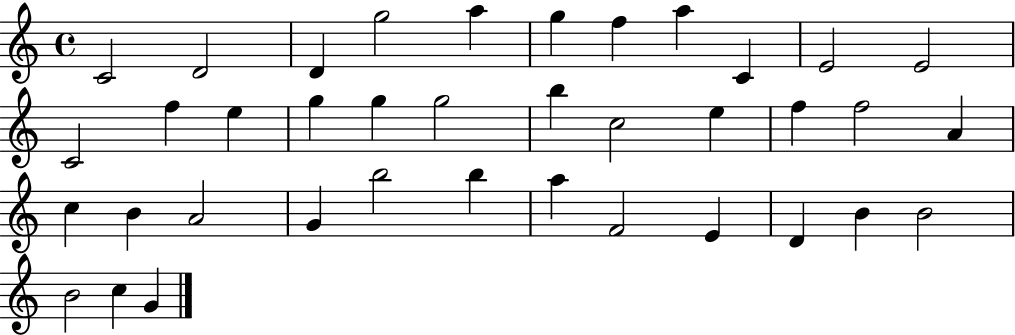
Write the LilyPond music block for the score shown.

{
  \clef treble
  \time 4/4
  \defaultTimeSignature
  \key c \major
  c'2 d'2 | d'4 g''2 a''4 | g''4 f''4 a''4 c'4 | e'2 e'2 | \break c'2 f''4 e''4 | g''4 g''4 g''2 | b''4 c''2 e''4 | f''4 f''2 a'4 | \break c''4 b'4 a'2 | g'4 b''2 b''4 | a''4 f'2 e'4 | d'4 b'4 b'2 | \break b'2 c''4 g'4 | \bar "|."
}